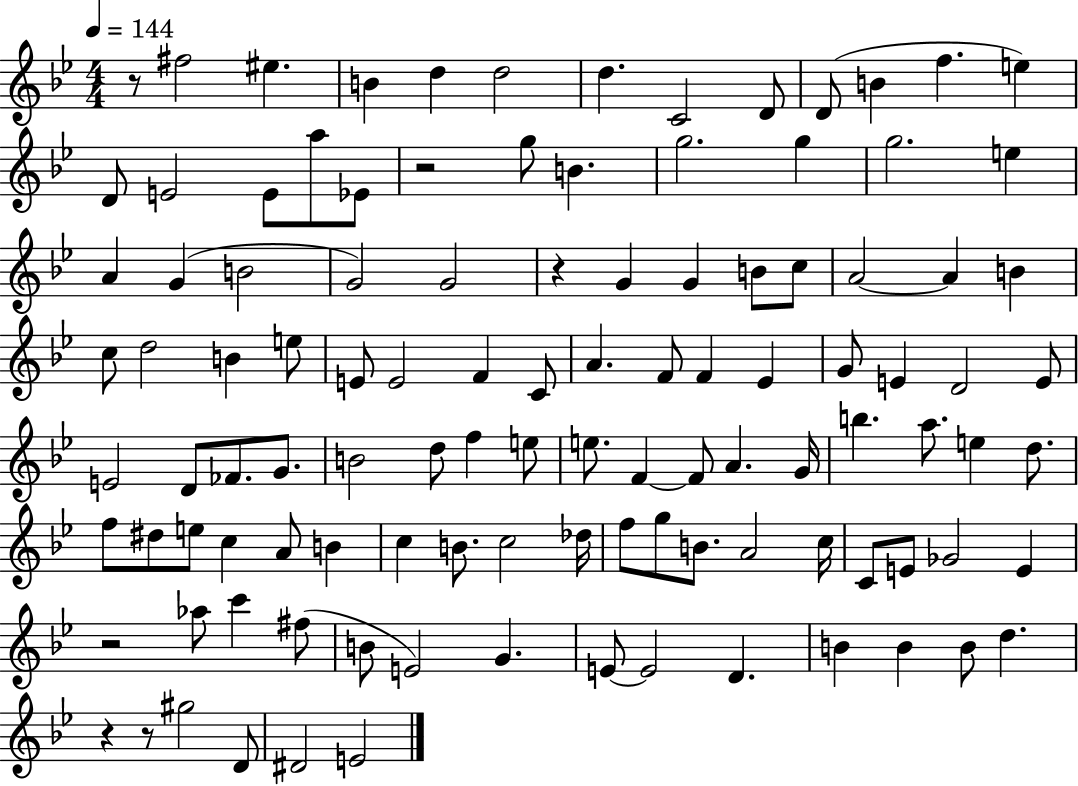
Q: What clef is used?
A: treble